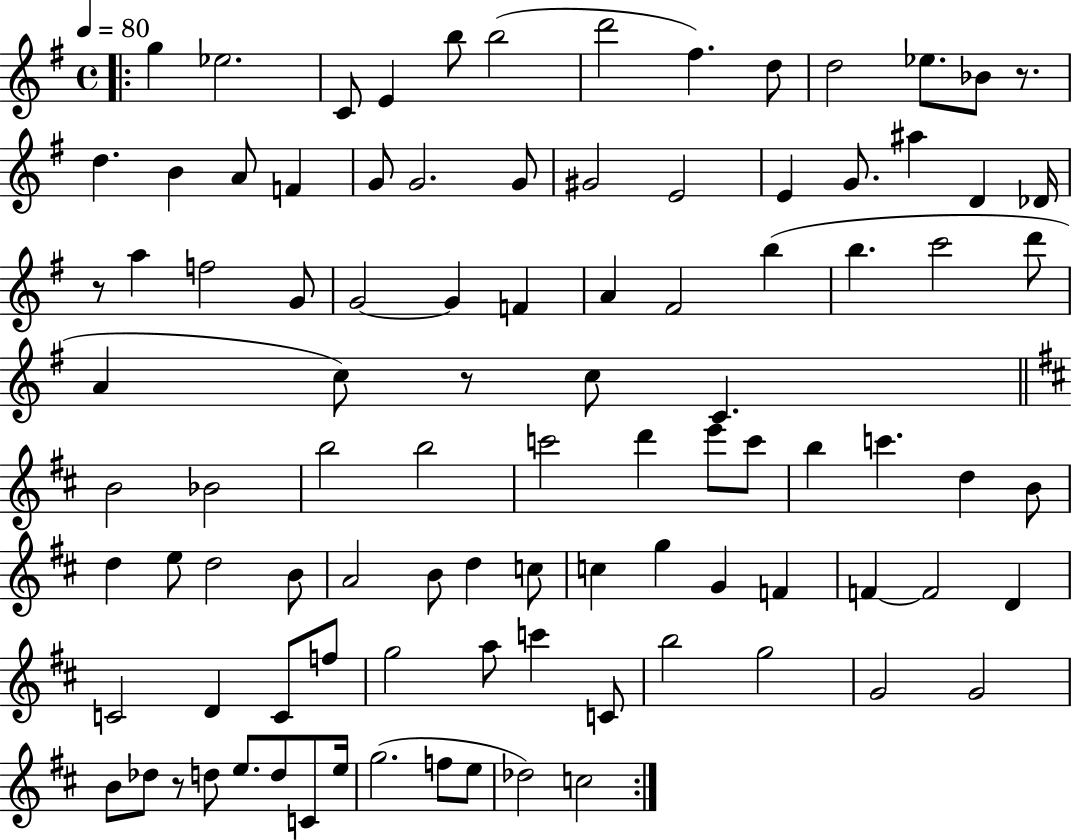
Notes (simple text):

G5/q Eb5/h. C4/e E4/q B5/e B5/h D6/h F#5/q. D5/e D5/h Eb5/e. Bb4/e R/e. D5/q. B4/q A4/e F4/q G4/e G4/h. G4/e G#4/h E4/h E4/q G4/e. A#5/q D4/q Db4/s R/e A5/q F5/h G4/e G4/h G4/q F4/q A4/q F#4/h B5/q B5/q. C6/h D6/e A4/q C5/e R/e C5/e C4/q. B4/h Bb4/h B5/h B5/h C6/h D6/q E6/e C6/e B5/q C6/q. D5/q B4/e D5/q E5/e D5/h B4/e A4/h B4/e D5/q C5/e C5/q G5/q G4/q F4/q F4/q F4/h D4/q C4/h D4/q C4/e F5/e G5/h A5/e C6/q C4/e B5/h G5/h G4/h G4/h B4/e Db5/e R/e D5/e E5/e. D5/e C4/e E5/s G5/h. F5/e E5/e Db5/h C5/h